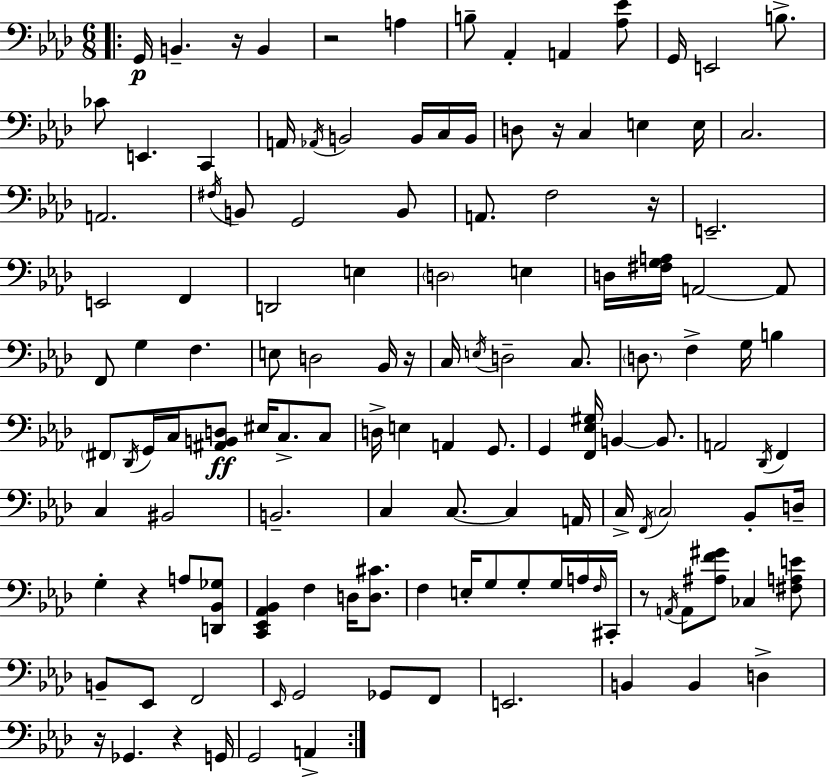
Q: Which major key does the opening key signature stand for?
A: Ab major